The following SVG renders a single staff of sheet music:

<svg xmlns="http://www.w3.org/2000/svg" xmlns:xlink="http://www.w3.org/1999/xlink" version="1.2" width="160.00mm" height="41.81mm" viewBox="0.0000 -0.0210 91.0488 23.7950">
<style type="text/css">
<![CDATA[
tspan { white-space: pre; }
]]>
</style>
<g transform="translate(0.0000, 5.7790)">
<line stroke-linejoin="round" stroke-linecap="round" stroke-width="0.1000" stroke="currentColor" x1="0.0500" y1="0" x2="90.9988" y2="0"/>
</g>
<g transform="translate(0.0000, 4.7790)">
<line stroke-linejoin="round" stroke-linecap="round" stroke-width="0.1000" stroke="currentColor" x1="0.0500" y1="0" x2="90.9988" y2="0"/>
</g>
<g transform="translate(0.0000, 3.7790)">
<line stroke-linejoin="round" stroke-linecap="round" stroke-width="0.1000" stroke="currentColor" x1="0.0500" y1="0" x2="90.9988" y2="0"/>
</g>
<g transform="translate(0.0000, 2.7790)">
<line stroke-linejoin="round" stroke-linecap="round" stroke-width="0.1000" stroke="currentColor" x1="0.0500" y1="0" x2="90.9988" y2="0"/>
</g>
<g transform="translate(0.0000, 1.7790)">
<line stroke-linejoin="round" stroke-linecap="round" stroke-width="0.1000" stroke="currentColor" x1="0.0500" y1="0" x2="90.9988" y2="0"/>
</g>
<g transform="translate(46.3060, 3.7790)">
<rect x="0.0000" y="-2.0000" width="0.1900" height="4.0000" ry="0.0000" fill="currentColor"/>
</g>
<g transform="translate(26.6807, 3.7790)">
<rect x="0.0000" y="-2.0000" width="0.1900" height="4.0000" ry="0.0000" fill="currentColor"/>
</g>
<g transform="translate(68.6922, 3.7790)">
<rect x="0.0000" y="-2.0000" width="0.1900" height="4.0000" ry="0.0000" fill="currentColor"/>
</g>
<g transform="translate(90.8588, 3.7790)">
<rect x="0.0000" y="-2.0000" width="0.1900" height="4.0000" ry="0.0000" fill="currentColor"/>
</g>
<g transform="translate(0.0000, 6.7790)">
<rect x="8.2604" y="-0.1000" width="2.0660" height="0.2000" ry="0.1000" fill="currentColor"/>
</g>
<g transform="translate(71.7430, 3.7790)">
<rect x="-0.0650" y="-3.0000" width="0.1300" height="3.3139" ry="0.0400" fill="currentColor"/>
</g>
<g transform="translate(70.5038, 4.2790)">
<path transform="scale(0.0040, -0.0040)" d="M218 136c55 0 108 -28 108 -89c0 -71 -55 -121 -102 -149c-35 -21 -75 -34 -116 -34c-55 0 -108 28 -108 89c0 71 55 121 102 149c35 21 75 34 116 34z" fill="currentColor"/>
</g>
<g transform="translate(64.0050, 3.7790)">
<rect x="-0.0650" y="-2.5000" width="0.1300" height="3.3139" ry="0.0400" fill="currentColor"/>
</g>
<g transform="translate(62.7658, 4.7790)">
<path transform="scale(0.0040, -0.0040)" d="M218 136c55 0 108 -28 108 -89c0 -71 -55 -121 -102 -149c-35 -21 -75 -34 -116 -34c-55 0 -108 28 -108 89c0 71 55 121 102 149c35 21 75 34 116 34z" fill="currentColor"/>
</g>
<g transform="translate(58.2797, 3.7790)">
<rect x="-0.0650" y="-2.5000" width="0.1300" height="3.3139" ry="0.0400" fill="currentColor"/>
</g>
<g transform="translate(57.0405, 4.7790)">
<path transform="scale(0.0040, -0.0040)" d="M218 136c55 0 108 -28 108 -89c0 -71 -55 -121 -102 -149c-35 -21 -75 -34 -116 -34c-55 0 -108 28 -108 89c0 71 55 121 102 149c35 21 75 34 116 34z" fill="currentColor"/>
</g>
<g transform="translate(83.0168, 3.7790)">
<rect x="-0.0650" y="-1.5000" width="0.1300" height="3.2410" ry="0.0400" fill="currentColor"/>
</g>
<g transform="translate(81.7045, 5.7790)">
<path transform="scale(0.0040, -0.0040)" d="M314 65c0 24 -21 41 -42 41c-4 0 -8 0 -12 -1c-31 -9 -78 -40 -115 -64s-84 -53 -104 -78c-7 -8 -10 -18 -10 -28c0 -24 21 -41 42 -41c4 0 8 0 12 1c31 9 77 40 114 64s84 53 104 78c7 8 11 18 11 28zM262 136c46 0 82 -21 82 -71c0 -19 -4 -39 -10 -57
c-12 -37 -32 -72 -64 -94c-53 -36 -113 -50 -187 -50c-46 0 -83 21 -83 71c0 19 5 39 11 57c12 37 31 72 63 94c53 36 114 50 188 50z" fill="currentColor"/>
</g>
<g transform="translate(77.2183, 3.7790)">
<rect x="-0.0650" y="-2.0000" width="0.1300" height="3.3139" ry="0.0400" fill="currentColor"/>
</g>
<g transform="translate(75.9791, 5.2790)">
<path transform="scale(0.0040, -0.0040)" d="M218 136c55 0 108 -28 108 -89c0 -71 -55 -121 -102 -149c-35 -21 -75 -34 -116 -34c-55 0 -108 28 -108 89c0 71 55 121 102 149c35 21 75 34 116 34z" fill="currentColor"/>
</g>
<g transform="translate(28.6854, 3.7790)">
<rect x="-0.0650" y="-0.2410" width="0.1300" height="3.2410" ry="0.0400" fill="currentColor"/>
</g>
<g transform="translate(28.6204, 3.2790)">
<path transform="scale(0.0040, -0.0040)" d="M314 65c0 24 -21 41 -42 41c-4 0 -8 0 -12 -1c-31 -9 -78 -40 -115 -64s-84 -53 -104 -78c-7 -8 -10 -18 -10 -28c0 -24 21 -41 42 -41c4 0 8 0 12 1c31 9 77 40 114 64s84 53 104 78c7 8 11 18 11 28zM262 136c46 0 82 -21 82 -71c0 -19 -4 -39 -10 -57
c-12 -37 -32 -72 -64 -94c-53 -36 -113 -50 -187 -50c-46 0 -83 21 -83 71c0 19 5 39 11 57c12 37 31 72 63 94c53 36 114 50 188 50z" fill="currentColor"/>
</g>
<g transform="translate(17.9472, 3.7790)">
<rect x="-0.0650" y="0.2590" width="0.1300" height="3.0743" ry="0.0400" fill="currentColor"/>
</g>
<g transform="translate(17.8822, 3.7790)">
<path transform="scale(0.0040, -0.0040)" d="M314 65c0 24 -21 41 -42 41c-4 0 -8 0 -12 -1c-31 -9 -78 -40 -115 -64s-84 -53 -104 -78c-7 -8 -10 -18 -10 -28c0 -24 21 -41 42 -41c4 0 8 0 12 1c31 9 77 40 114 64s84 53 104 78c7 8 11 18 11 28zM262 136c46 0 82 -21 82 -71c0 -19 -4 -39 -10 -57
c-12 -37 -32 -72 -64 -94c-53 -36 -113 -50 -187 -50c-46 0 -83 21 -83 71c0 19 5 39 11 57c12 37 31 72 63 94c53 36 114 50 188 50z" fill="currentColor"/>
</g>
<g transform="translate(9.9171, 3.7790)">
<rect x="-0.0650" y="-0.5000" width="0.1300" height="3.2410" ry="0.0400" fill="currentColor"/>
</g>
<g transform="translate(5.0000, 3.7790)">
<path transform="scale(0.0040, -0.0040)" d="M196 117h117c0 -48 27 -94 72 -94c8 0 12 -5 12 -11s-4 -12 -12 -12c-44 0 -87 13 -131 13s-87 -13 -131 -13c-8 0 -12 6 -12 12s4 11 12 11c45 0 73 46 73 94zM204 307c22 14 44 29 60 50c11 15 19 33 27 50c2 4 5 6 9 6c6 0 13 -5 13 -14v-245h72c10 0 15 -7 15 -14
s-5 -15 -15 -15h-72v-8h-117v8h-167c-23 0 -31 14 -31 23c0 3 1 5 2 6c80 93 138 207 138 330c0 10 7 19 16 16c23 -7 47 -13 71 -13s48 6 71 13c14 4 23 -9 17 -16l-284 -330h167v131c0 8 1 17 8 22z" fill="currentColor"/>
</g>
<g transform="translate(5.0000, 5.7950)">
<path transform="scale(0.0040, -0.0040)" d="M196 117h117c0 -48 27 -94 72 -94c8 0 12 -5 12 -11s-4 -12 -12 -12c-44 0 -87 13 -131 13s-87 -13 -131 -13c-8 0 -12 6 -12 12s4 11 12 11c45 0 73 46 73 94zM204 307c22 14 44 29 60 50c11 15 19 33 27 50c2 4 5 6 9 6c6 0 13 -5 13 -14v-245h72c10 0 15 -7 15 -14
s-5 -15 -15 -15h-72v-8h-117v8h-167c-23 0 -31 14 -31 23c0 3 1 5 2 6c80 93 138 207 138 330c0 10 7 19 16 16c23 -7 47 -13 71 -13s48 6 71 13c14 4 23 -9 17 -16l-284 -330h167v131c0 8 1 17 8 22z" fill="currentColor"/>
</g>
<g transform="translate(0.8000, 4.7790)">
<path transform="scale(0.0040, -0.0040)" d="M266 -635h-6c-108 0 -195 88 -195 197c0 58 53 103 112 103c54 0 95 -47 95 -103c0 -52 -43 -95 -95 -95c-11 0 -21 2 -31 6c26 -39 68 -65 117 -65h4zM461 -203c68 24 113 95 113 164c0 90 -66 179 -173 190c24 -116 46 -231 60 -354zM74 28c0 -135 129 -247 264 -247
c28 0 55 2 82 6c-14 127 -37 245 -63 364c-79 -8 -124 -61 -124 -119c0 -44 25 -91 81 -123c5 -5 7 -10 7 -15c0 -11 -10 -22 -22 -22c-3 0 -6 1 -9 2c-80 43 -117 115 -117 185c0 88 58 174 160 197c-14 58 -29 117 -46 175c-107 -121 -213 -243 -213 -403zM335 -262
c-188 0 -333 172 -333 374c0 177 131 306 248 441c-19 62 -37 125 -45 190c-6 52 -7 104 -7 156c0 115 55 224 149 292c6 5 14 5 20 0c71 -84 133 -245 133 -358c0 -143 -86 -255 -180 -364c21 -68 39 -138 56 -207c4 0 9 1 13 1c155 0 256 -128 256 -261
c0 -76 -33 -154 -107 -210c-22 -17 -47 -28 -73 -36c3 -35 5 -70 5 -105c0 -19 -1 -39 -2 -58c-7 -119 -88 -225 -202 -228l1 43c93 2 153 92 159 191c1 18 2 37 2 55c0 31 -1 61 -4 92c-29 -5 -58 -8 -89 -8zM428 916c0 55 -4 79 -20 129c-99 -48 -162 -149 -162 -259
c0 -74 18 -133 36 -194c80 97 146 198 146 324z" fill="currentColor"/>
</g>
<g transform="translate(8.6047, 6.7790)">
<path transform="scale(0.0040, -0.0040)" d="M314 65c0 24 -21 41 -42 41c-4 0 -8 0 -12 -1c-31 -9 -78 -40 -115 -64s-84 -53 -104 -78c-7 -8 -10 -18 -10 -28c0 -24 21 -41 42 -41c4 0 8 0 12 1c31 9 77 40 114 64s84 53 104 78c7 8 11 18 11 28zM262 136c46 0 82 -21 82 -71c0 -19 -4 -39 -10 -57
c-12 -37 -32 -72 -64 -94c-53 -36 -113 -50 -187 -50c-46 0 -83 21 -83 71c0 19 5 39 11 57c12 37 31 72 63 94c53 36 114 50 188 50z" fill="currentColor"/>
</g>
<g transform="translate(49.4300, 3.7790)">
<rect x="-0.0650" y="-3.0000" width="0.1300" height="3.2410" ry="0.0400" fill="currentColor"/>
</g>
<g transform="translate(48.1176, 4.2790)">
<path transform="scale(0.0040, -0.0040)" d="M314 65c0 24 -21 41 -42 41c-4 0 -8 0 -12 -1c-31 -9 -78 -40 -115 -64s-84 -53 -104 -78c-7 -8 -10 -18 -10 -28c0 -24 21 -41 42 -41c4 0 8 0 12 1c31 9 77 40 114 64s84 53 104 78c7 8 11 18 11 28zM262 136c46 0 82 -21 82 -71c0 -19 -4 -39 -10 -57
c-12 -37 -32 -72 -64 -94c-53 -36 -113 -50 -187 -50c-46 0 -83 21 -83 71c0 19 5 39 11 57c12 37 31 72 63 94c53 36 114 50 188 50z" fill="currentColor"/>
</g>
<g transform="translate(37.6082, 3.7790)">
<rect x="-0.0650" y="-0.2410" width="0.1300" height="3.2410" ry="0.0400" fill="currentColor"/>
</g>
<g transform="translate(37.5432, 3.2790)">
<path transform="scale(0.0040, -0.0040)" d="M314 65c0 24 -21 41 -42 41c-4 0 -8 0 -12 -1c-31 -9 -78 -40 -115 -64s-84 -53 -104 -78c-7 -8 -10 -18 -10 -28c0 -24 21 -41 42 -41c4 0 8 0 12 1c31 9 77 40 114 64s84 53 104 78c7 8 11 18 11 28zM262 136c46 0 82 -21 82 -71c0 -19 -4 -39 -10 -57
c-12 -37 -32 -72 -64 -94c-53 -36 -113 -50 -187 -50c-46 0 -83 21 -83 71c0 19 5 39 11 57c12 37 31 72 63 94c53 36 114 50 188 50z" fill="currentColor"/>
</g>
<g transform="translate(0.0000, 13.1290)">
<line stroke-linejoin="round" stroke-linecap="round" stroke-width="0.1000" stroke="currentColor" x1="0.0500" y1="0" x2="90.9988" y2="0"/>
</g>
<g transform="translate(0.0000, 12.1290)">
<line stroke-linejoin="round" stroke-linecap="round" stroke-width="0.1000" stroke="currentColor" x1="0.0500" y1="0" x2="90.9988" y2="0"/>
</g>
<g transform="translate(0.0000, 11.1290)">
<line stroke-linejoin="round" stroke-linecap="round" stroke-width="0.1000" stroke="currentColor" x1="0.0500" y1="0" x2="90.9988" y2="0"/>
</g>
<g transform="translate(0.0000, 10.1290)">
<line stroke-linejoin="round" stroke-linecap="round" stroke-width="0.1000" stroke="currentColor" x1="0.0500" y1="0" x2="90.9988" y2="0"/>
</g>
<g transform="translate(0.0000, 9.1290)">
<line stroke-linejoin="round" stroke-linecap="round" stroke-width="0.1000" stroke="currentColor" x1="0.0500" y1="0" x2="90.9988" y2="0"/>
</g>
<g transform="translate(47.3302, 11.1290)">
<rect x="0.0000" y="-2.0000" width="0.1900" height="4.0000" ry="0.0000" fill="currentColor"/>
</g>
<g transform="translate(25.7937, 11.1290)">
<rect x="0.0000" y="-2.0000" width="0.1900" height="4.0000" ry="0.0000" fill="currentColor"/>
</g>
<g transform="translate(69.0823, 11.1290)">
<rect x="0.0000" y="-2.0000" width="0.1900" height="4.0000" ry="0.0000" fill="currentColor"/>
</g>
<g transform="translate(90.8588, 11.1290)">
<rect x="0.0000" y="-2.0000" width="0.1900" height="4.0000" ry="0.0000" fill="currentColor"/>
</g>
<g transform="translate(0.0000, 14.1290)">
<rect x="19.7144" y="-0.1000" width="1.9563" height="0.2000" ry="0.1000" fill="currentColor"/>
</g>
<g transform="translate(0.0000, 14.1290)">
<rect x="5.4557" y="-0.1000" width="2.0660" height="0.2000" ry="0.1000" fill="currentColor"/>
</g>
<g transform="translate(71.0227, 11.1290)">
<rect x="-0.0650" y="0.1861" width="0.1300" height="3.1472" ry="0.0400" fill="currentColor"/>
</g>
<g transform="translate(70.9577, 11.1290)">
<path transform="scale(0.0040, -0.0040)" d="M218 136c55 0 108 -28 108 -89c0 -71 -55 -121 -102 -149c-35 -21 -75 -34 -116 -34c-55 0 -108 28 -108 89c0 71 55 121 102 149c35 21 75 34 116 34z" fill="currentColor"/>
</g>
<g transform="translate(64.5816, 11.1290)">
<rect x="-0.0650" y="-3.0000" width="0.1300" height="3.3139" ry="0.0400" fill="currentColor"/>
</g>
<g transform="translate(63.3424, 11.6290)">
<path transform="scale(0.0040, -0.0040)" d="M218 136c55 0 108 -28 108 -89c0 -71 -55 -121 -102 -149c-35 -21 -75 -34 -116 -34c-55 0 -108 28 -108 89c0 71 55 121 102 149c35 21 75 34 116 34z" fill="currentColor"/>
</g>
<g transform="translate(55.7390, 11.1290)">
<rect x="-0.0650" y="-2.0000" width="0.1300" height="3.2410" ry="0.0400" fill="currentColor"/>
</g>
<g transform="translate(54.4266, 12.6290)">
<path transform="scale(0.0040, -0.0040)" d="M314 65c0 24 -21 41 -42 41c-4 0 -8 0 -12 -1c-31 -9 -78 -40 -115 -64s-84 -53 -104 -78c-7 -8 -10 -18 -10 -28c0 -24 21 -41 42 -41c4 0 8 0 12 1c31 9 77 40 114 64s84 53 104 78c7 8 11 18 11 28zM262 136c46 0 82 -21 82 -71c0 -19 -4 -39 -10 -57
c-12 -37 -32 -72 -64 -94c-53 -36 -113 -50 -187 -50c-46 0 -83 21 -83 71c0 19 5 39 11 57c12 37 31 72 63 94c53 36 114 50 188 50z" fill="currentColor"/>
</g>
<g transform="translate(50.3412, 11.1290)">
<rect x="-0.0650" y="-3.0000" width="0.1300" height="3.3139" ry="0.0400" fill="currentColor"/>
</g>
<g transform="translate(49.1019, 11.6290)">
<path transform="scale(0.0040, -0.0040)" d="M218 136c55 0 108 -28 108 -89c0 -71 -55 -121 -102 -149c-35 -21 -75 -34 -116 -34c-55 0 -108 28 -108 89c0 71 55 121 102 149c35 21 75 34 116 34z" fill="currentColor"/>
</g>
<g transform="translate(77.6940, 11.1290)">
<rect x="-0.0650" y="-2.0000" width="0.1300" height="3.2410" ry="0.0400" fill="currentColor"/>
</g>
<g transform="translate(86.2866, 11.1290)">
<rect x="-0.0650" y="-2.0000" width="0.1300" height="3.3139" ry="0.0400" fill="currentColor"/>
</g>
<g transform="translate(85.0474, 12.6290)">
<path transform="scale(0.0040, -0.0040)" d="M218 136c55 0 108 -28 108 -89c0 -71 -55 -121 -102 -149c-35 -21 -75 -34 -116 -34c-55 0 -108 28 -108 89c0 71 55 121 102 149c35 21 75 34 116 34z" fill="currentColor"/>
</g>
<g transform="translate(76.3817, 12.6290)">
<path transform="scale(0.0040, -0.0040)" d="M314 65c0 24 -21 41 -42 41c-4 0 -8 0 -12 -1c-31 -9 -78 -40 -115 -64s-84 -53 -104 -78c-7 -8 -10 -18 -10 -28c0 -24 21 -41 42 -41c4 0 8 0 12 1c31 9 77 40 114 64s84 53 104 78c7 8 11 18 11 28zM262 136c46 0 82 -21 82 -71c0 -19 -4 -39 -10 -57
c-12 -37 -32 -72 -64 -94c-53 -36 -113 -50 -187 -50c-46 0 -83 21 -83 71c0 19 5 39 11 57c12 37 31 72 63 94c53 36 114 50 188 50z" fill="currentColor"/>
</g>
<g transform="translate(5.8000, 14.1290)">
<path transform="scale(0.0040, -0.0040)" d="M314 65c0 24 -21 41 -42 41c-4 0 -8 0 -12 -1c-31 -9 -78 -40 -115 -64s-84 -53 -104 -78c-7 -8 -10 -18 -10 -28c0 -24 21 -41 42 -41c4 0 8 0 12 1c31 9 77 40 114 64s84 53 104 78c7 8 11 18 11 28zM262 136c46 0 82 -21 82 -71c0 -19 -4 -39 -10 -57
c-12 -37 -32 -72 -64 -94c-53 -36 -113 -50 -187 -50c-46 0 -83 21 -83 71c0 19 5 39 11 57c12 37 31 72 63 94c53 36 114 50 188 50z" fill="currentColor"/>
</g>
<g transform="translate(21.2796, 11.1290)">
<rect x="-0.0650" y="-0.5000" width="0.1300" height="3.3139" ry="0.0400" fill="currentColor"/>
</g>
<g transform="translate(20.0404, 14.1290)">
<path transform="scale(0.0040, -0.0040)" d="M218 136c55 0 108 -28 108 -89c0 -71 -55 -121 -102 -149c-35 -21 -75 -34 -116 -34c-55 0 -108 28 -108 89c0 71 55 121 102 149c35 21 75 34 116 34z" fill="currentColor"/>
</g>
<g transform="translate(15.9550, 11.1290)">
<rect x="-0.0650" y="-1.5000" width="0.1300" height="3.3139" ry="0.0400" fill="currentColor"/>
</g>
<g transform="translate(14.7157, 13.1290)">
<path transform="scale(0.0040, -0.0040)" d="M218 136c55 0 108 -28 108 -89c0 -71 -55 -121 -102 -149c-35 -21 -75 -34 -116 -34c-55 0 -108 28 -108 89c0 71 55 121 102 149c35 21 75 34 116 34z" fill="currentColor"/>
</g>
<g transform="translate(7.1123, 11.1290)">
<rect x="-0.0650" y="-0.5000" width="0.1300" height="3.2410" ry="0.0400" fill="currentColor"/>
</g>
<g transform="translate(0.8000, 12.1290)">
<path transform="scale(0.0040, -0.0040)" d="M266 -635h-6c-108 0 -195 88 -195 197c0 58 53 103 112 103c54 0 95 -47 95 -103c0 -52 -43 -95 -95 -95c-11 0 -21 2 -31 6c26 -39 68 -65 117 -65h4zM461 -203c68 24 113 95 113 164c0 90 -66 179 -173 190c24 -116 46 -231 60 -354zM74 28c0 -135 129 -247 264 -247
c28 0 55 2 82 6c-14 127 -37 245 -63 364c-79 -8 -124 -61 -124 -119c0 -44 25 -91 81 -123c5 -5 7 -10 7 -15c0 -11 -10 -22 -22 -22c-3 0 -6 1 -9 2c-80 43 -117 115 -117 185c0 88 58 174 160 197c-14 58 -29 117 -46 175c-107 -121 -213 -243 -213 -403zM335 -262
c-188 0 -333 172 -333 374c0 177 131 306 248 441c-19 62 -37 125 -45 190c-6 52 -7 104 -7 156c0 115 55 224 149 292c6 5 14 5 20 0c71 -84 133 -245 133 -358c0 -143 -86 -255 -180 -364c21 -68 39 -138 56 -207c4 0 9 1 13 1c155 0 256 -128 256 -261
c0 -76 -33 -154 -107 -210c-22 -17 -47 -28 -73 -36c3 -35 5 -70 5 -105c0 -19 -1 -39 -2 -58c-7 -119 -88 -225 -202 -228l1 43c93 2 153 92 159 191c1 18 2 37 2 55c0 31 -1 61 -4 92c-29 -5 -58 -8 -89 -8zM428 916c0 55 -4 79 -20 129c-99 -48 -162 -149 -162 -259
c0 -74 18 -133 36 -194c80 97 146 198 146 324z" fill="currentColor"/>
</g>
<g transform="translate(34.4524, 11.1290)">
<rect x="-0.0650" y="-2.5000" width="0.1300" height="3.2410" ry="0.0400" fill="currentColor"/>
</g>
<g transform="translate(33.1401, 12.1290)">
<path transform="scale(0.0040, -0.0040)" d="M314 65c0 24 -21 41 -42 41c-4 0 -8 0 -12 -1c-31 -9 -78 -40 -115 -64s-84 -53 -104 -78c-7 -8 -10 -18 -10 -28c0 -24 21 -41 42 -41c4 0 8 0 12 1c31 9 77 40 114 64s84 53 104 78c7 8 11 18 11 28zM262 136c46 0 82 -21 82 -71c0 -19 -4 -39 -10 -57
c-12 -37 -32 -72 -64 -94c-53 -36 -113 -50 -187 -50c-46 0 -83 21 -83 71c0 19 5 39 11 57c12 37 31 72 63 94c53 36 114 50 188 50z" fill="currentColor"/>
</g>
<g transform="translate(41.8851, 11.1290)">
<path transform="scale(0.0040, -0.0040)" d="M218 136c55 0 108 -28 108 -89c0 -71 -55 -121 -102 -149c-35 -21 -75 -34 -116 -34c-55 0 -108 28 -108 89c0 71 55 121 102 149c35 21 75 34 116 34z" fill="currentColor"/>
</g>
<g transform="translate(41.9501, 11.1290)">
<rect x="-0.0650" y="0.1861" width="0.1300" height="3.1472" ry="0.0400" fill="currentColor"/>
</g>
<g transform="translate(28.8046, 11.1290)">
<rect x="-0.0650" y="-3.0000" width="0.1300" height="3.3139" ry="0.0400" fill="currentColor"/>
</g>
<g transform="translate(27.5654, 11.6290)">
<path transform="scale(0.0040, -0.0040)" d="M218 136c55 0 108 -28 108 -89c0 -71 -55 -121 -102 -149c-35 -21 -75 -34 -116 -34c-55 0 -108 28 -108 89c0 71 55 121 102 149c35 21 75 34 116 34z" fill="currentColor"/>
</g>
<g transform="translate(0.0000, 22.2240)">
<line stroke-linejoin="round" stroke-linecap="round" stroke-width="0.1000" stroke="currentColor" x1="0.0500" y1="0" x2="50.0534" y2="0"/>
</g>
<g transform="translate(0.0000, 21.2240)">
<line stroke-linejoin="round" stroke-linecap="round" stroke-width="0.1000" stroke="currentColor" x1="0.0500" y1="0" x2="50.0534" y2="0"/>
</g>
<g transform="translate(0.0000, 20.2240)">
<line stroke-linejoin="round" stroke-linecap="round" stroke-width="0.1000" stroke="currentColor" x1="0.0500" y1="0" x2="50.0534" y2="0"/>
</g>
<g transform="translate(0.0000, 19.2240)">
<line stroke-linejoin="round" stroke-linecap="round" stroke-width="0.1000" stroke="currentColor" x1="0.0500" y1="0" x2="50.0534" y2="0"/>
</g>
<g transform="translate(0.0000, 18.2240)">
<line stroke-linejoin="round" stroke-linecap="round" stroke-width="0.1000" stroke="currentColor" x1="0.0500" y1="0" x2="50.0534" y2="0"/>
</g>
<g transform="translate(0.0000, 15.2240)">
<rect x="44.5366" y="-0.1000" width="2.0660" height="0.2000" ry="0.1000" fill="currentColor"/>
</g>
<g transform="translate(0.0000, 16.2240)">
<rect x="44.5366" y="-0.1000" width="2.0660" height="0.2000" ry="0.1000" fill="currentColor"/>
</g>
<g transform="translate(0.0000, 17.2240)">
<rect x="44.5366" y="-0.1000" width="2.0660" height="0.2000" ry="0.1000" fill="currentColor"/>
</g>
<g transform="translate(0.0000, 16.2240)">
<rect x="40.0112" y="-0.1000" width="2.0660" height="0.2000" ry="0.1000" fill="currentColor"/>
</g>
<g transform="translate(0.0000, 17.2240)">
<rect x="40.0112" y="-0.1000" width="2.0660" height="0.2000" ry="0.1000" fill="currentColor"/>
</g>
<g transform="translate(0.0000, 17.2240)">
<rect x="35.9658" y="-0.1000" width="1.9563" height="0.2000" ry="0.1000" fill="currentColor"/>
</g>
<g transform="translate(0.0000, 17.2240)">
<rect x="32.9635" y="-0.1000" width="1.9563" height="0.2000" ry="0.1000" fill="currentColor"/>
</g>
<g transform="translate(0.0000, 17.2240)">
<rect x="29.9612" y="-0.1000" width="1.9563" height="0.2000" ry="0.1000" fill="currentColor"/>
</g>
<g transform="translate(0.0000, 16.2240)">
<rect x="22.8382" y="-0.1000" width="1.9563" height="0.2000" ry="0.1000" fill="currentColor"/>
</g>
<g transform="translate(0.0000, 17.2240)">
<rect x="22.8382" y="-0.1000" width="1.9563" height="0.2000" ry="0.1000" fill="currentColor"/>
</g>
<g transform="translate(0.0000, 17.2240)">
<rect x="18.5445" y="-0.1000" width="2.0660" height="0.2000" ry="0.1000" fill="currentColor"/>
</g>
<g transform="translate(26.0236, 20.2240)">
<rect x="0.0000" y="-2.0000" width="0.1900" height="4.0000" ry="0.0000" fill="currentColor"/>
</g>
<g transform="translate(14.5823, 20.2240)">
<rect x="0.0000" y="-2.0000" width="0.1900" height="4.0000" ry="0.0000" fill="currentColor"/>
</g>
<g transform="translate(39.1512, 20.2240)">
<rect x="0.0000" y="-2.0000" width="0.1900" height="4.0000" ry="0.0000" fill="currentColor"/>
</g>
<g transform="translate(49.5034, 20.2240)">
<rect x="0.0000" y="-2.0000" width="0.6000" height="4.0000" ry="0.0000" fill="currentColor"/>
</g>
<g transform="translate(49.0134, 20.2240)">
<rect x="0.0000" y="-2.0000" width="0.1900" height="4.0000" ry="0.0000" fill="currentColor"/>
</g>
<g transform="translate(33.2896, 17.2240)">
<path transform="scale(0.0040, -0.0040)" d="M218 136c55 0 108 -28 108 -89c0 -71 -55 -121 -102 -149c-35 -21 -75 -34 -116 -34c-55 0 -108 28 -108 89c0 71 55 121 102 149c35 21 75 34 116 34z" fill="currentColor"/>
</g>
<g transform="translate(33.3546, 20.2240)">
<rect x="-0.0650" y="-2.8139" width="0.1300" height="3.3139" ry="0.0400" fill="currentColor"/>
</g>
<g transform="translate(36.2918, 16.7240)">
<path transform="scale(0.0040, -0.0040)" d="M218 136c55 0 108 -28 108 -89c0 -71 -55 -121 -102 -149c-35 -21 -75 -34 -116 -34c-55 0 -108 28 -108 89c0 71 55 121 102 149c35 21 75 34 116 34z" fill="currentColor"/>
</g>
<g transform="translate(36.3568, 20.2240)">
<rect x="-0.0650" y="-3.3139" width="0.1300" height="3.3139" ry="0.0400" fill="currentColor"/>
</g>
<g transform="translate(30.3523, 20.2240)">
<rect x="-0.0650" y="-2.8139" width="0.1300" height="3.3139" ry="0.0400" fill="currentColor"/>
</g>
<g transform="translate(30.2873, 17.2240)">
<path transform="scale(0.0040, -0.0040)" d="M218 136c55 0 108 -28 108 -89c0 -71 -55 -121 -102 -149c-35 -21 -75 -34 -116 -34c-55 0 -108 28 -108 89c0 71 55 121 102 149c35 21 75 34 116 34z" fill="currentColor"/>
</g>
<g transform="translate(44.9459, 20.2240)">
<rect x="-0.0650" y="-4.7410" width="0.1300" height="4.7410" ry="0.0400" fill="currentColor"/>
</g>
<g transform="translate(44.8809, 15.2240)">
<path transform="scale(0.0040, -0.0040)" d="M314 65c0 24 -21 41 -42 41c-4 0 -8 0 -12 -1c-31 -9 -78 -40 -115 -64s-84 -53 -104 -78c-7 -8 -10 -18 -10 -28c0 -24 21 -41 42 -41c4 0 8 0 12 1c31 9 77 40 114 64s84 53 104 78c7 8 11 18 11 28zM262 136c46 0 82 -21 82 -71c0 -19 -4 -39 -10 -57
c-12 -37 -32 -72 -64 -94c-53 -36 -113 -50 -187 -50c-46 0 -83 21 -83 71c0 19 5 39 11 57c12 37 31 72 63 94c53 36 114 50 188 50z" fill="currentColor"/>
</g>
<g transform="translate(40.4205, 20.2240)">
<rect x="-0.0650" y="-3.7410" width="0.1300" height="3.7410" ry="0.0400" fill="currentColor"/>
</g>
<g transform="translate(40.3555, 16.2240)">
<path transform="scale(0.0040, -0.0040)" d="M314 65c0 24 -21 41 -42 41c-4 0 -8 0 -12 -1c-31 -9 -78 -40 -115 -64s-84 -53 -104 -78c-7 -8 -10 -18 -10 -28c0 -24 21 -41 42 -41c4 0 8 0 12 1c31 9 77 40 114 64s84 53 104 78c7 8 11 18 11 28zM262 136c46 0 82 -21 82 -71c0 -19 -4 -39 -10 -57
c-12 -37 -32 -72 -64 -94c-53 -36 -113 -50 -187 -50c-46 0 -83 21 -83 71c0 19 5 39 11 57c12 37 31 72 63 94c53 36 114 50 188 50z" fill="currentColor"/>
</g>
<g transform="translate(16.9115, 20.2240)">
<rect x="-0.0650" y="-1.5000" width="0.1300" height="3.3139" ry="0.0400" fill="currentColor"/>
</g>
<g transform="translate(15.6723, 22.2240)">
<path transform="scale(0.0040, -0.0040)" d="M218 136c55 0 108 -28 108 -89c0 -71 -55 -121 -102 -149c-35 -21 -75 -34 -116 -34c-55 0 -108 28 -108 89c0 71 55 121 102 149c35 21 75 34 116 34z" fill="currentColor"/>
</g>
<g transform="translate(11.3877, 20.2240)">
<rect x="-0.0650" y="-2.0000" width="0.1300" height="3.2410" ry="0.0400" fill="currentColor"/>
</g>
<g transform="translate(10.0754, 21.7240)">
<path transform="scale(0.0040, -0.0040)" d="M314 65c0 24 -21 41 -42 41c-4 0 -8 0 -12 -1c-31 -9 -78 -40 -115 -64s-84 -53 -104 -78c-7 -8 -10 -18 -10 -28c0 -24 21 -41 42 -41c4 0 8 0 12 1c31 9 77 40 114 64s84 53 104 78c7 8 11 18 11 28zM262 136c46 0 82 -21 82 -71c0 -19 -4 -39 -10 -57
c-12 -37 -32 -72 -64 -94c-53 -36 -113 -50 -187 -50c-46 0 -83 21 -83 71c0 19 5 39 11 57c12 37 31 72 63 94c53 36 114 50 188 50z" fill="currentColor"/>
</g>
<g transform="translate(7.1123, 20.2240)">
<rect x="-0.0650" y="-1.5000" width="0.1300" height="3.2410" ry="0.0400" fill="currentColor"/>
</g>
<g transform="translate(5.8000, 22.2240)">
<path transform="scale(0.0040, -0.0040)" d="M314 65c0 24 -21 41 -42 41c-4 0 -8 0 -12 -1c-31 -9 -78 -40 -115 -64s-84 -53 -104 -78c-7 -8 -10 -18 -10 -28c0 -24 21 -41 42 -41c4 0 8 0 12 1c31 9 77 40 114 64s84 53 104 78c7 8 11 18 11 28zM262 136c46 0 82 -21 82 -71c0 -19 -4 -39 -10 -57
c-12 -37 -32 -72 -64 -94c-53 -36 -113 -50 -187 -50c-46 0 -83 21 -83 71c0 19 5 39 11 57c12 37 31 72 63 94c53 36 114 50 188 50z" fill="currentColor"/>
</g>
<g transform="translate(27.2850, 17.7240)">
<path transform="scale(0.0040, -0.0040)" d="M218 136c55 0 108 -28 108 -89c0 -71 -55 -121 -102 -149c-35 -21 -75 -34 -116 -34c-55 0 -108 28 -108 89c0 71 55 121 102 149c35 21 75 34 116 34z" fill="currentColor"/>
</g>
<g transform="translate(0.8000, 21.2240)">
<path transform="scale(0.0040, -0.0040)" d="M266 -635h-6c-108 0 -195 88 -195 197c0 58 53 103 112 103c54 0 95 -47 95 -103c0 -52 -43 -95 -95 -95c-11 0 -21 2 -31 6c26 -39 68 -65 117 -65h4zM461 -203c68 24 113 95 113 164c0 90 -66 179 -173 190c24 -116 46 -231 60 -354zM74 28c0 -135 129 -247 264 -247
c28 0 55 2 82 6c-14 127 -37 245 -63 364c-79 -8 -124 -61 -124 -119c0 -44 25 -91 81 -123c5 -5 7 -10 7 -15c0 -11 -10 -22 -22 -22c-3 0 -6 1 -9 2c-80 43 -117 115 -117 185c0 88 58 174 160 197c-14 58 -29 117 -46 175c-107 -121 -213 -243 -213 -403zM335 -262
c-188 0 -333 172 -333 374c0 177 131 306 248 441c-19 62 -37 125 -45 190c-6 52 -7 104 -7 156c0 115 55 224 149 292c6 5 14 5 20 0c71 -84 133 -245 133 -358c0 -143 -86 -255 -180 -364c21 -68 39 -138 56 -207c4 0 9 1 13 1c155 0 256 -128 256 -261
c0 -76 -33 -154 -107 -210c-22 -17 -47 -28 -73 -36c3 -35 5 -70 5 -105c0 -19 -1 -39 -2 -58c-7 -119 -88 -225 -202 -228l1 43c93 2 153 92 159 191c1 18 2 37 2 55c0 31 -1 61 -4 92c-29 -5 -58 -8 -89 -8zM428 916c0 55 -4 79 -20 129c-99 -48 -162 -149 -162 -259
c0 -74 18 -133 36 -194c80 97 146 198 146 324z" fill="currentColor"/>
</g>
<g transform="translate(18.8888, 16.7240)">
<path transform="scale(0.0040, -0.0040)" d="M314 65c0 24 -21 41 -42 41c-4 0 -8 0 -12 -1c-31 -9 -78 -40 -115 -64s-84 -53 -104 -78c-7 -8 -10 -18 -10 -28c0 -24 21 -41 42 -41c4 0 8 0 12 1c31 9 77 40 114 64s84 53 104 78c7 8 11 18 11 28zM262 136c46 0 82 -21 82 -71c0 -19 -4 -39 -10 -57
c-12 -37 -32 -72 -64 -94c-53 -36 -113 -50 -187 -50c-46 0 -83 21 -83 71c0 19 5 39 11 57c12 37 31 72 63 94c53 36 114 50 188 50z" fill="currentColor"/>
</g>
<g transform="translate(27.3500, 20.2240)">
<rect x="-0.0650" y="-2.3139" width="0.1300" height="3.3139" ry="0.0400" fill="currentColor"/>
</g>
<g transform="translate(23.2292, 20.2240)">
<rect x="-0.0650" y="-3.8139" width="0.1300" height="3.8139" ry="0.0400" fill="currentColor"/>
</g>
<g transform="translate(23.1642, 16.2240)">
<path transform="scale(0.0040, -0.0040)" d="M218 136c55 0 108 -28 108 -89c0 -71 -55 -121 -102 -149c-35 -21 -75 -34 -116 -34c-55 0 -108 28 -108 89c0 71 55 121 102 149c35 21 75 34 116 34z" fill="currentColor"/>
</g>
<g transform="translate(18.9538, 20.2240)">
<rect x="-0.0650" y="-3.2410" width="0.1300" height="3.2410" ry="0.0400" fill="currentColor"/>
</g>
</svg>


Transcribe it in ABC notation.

X:1
T:
M:4/4
L:1/8
K:C
C4 B4 | c4 c4 | A4 G2 G2 | A2 F2 E4 |
C4 E2 C2 | A2 G4 B2 | A2 F4 A2 | B2 F4 F2 |
E4 F4 | E2 b4 c'2 | g2 a2 a2 b2 | c'4 e'4 |]